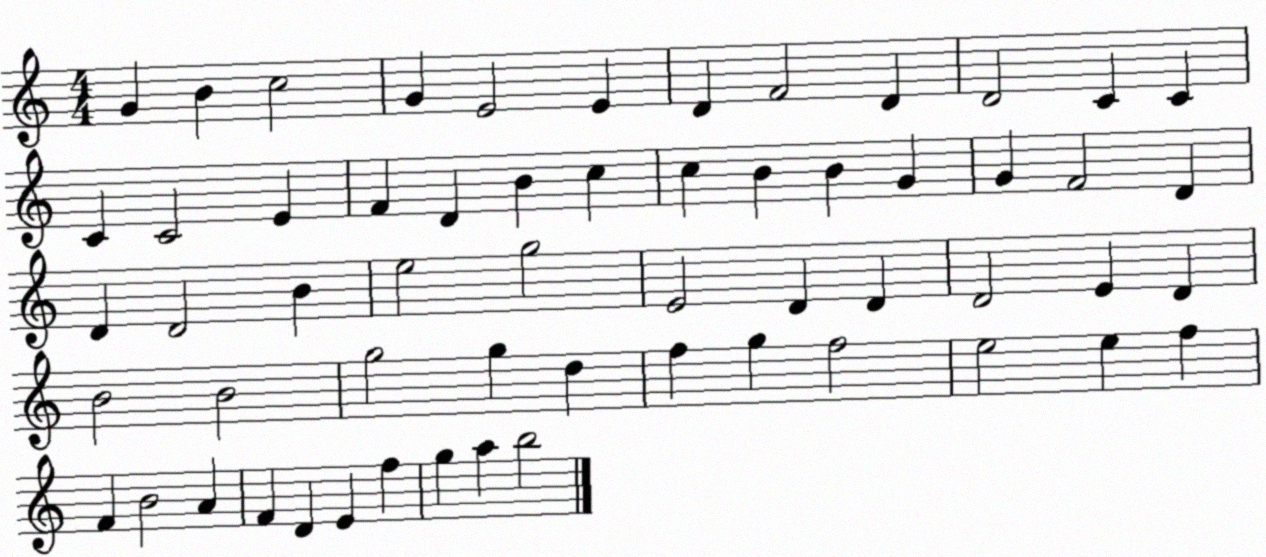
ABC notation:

X:1
T:
M:4/4
L:1/8
K:C
G2 B2 c4 | G2 E4 E2 | D2 F4 D2 | D4 C2 C2 |
C2 C4 E2 | F2 D2 B2 c2 | c2 B2 B2 G2 | G2 F4 D2 |
D2 D4 B2 | e4 g4 | E4 D2 D2 | D4 E2 D2 |
B4 B4 | g4 g2 d2 | f2 g2 f4 | e4 e2 f2 |
F2 B4 A2 | F2 D2 E2 f2 | g2 a2 b4 |]